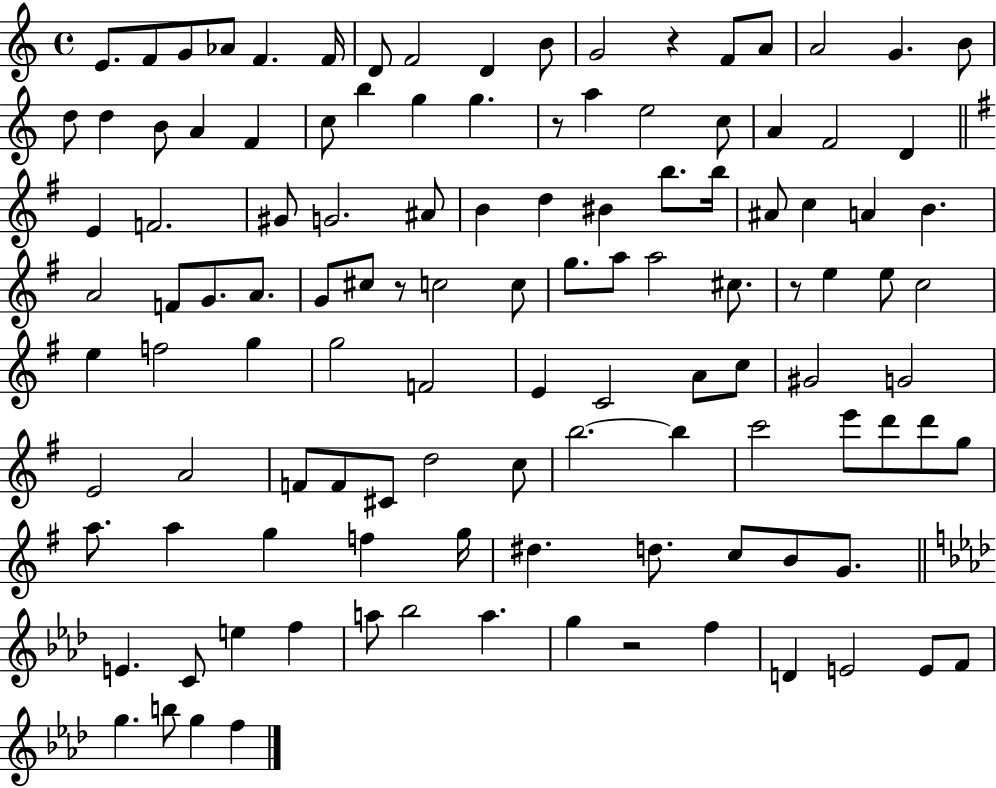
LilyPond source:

{
  \clef treble
  \time 4/4
  \defaultTimeSignature
  \key c \major
  e'8. f'8 g'8 aes'8 f'4. f'16 | d'8 f'2 d'4 b'8 | g'2 r4 f'8 a'8 | a'2 g'4. b'8 | \break d''8 d''4 b'8 a'4 f'4 | c''8 b''4 g''4 g''4. | r8 a''4 e''2 c''8 | a'4 f'2 d'4 | \break \bar "||" \break \key g \major e'4 f'2. | gis'8 g'2. ais'8 | b'4 d''4 bis'4 b''8. b''16 | ais'8 c''4 a'4 b'4. | \break a'2 f'8 g'8. a'8. | g'8 cis''8 r8 c''2 c''8 | g''8. a''8 a''2 cis''8. | r8 e''4 e''8 c''2 | \break e''4 f''2 g''4 | g''2 f'2 | e'4 c'2 a'8 c''8 | gis'2 g'2 | \break e'2 a'2 | f'8 f'8 cis'8 d''2 c''8 | b''2.~ b''4 | c'''2 e'''8 d'''8 d'''8 g''8 | \break a''8. a''4 g''4 f''4 g''16 | dis''4. d''8. c''8 b'8 g'8. | \bar "||" \break \key aes \major e'4. c'8 e''4 f''4 | a''8 bes''2 a''4. | g''4 r2 f''4 | d'4 e'2 e'8 f'8 | \break g''4. b''8 g''4 f''4 | \bar "|."
}